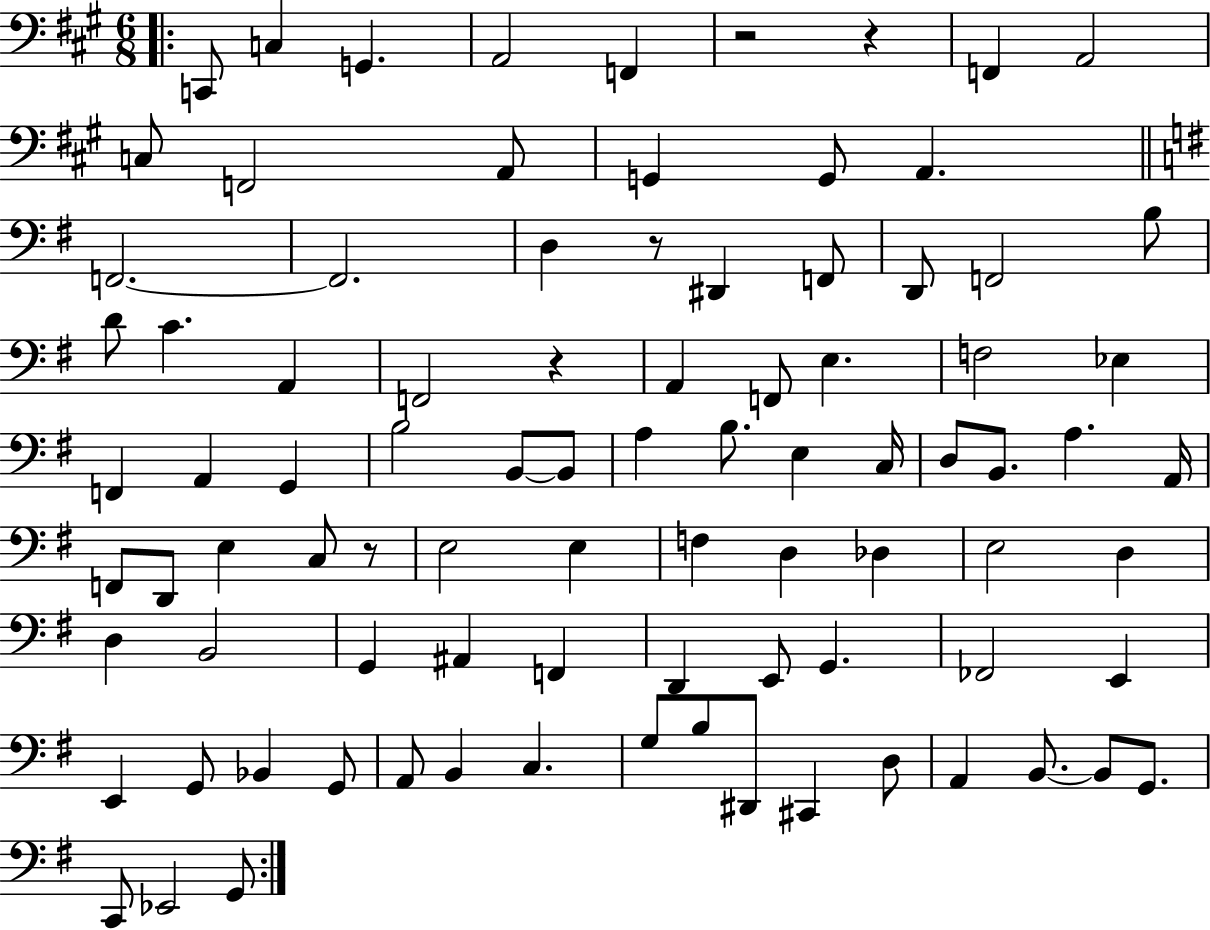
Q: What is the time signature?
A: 6/8